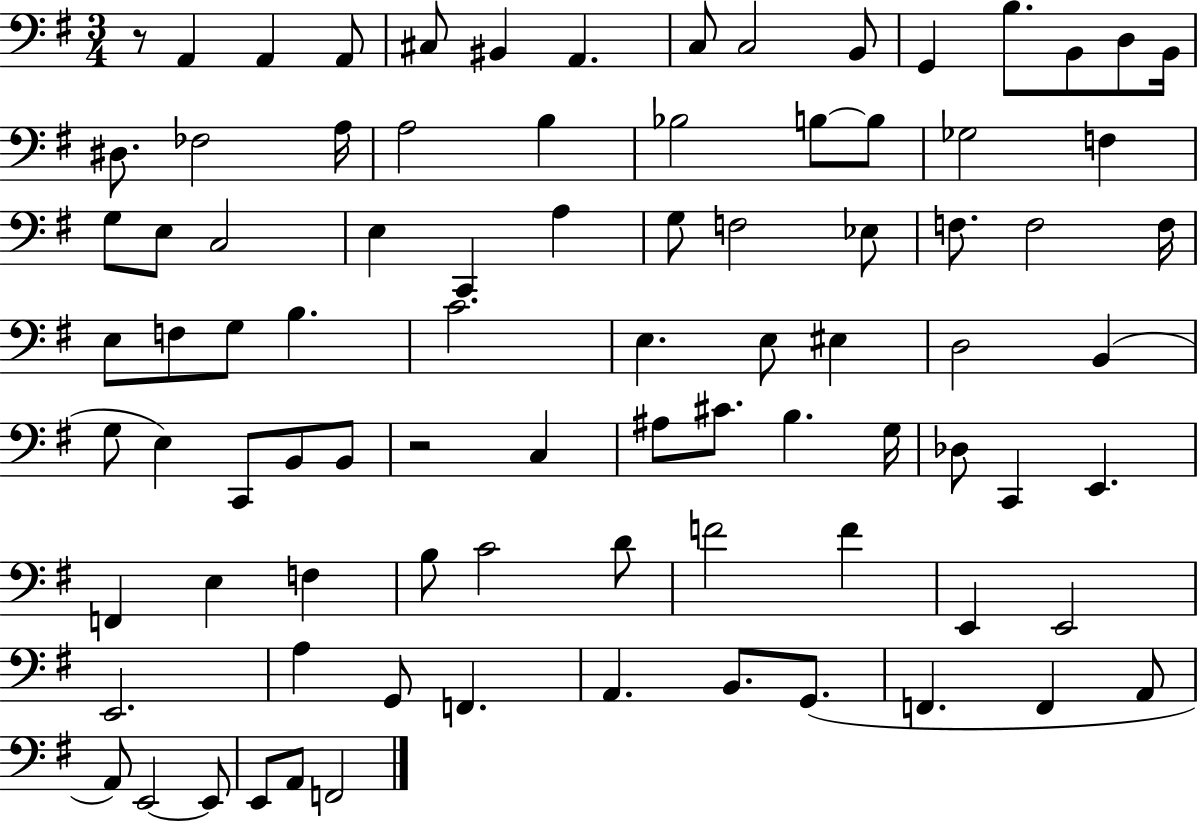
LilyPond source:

{
  \clef bass
  \numericTimeSignature
  \time 3/4
  \key g \major
  r8 a,4 a,4 a,8 | cis8 bis,4 a,4. | c8 c2 b,8 | g,4 b8. b,8 d8 b,16 | \break dis8. fes2 a16 | a2 b4 | bes2 b8~ b8 | ges2 f4 | \break g8 e8 c2 | e4 c,4 a4 | g8 f2 ees8 | f8. f2 f16 | \break e8 f8 g8 b4. | c'2. | e4. e8 eis4 | d2 b,4( | \break g8 e4) c,8 b,8 b,8 | r2 c4 | ais8 cis'8. b4. g16 | des8 c,4 e,4. | \break f,4 e4 f4 | b8 c'2 d'8 | f'2 f'4 | e,4 e,2 | \break e,2. | a4 g,8 f,4. | a,4. b,8. g,8.( | f,4. f,4 a,8 | \break a,8) e,2~ e,8 | e,8 a,8 f,2 | \bar "|."
}